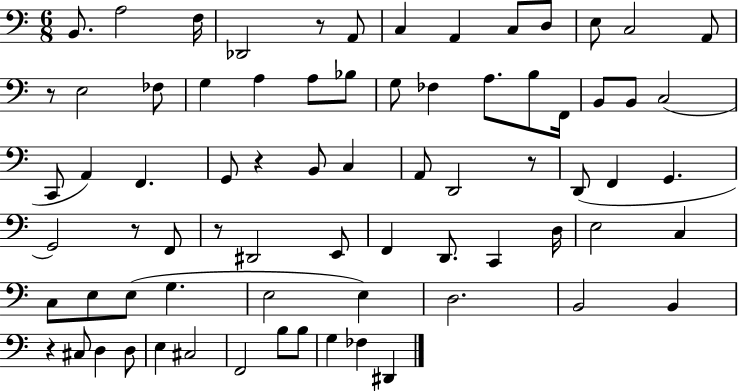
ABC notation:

X:1
T:
M:6/8
L:1/8
K:C clef=bass
B,,3/2 A,4 F,/2 | _D,,4 z A,, | C,2 A,,2 C, D, | E, C,4 A,, |
z E,4 _F, | G,2 A,2 A, _B, | G, _F,2 A,3/2 B, =F,,/2 | B,, B,, (C,4 |
C,, A,,2) F,,3 | G,, z2 B,, C,2 | A,, D,,4 z | (D,, F,,2 G,,3 |
G,,4) z F,, | z ^D,,4 E,, | F,,2 D,,3/2 C,,2 D,/2 | E,4 C,2 |
C, E, (E, G,3 | E,4 E,2) | D,6 | B,,4 B,,2 |
z2 ^C, D,2 D, | E,2 ^C,4 | F,,4 B, B, | G,2 _F,2 ^D,,2 |]